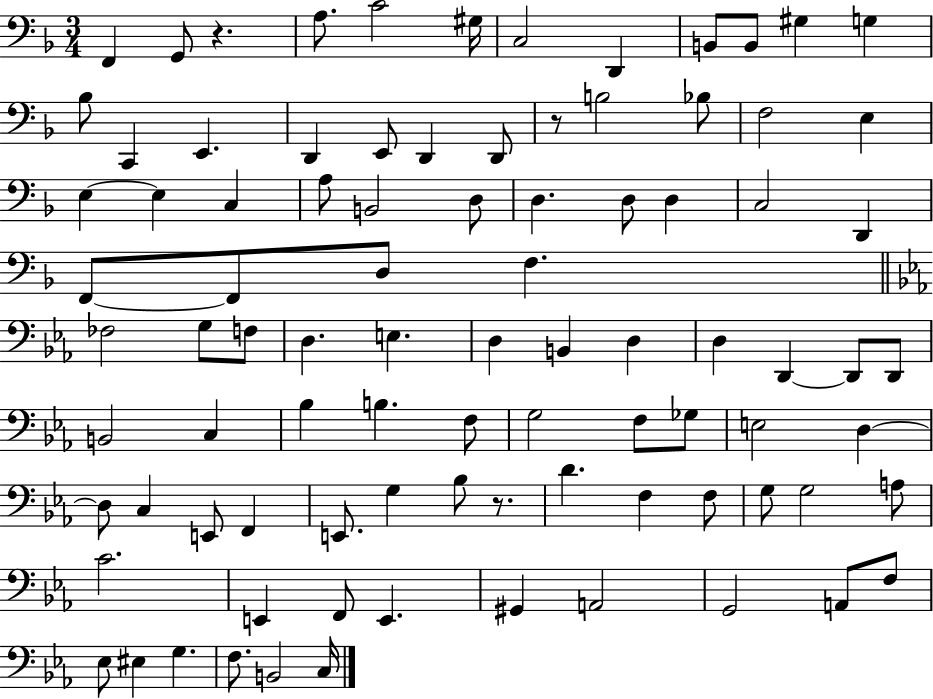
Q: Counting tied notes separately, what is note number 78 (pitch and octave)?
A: A2